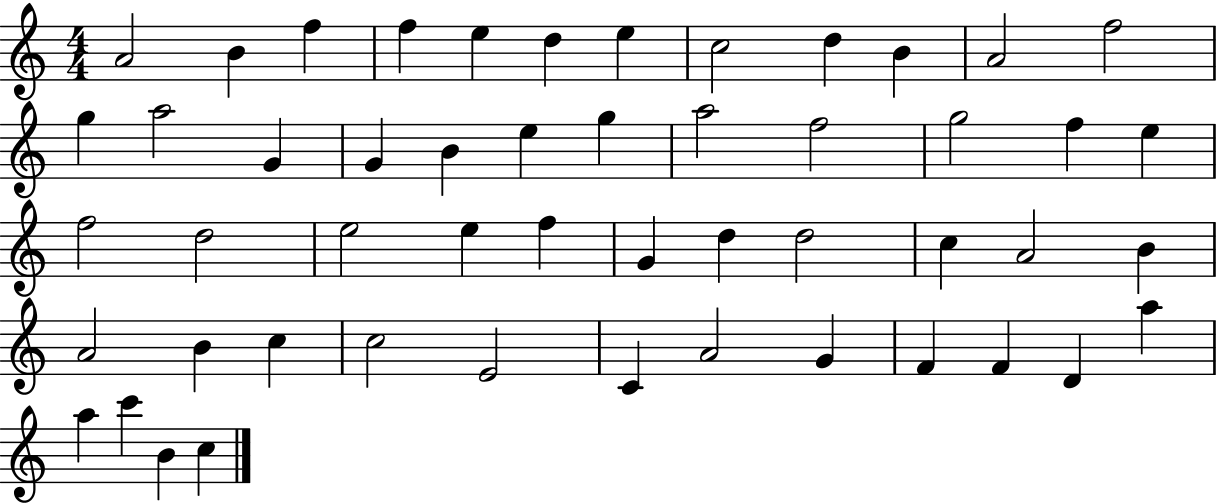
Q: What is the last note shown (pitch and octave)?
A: C5